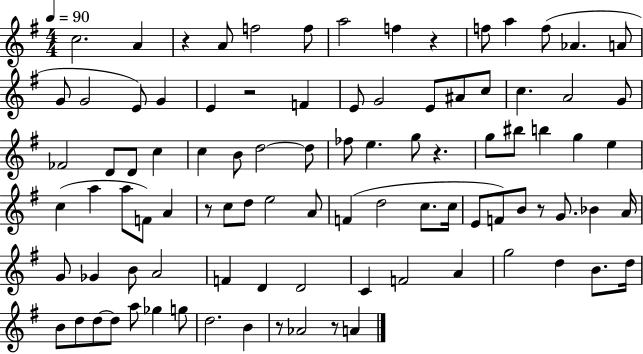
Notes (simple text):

C5/h. A4/q R/q A4/e F5/h F5/e A5/h F5/q R/q F5/e A5/q F5/e Ab4/q. A4/e G4/e G4/h E4/e G4/q E4/q R/h F4/q E4/e G4/h E4/e A#4/e C5/e C5/q. A4/h G4/e Fb4/h D4/e D4/e C5/q C5/q B4/e D5/h D5/e Fb5/e E5/q. G5/e R/q. G5/e B#5/e B5/q G5/q E5/q C5/q A5/q A5/e F4/e A4/q R/e C5/e D5/e E5/h A4/e F4/q D5/h C5/e. C5/s E4/e F4/e B4/e R/e G4/e. Bb4/q A4/s G4/e Gb4/q B4/e A4/h F4/q D4/q D4/h C4/q F4/h A4/q G5/h D5/q B4/e. D5/s B4/e D5/e D5/e D5/e A5/e Gb5/q G5/e D5/h. B4/q R/e Ab4/h R/e A4/q